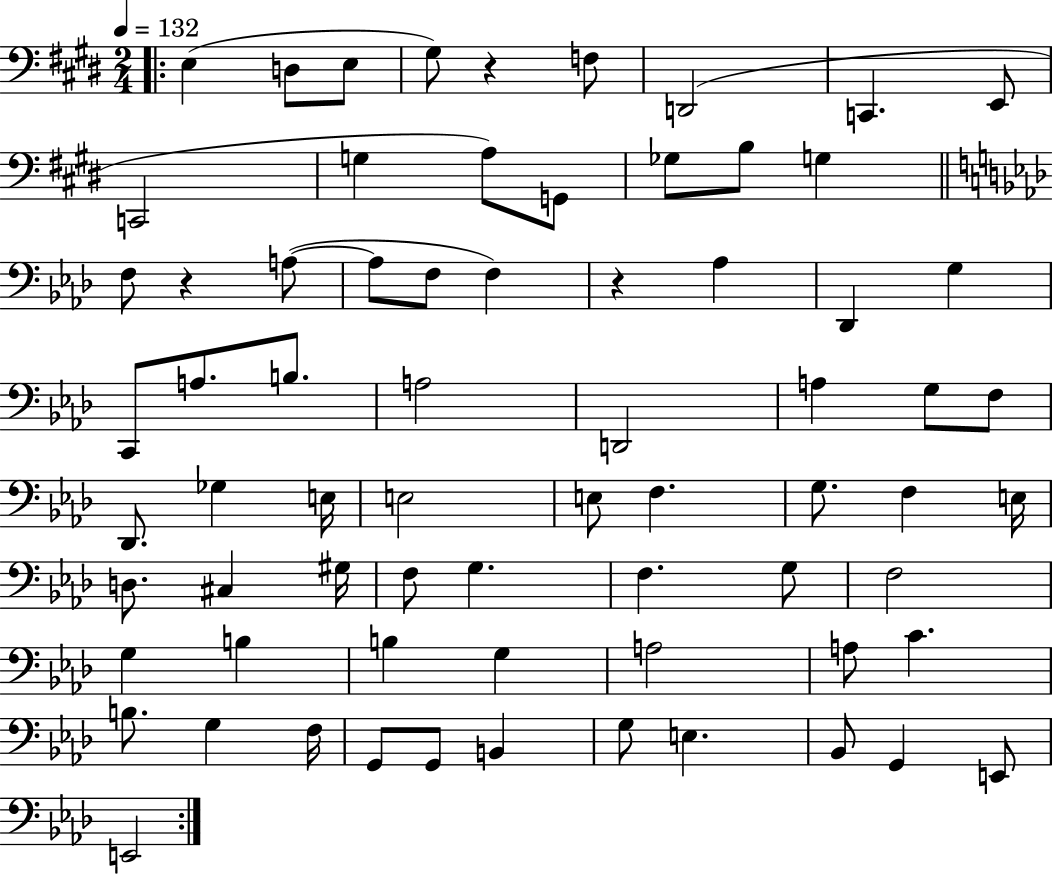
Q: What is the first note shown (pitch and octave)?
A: E3